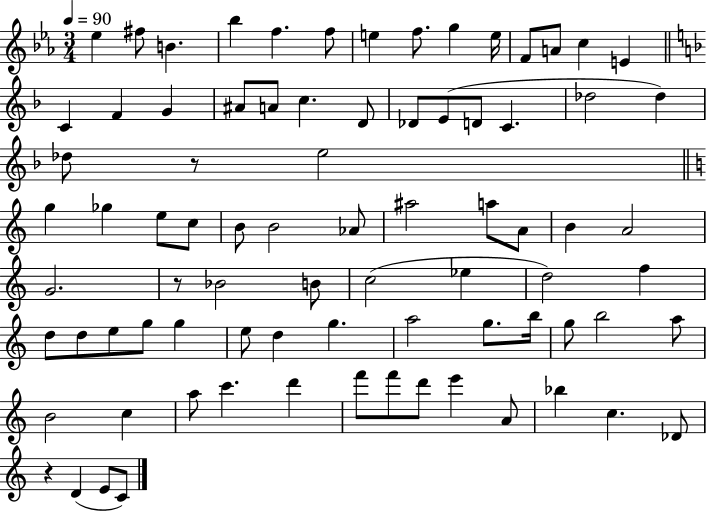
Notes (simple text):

Eb5/q F#5/e B4/q. Bb5/q F5/q. F5/e E5/q F5/e. G5/q E5/s F4/e A4/e C5/q E4/q C4/q F4/q G4/q A#4/e A4/e C5/q. D4/e Db4/e E4/e D4/e C4/q. Db5/h Db5/q Db5/e R/e E5/h G5/q Gb5/q E5/e C5/e B4/e B4/h Ab4/e A#5/h A5/e A4/e B4/q A4/h G4/h. R/e Bb4/h B4/e C5/h Eb5/q D5/h F5/q D5/e D5/e E5/e G5/e G5/q E5/e D5/q G5/q. A5/h G5/e. B5/s G5/e B5/h A5/e B4/h C5/q A5/e C6/q. D6/q F6/e F6/e D6/e E6/q A4/e Bb5/q C5/q. Db4/e R/q D4/q E4/e C4/e